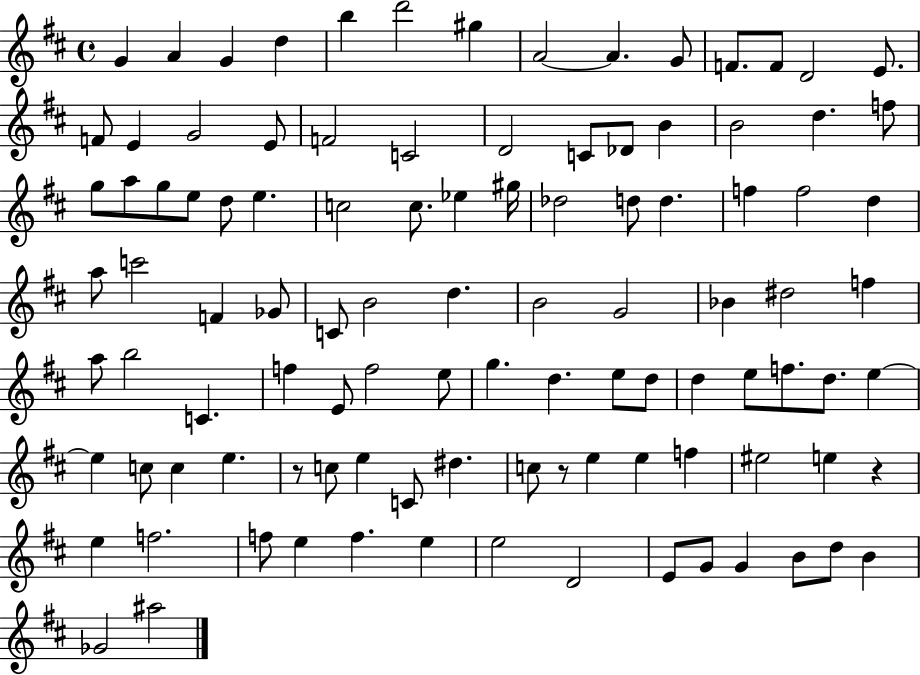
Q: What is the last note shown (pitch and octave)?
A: A#5